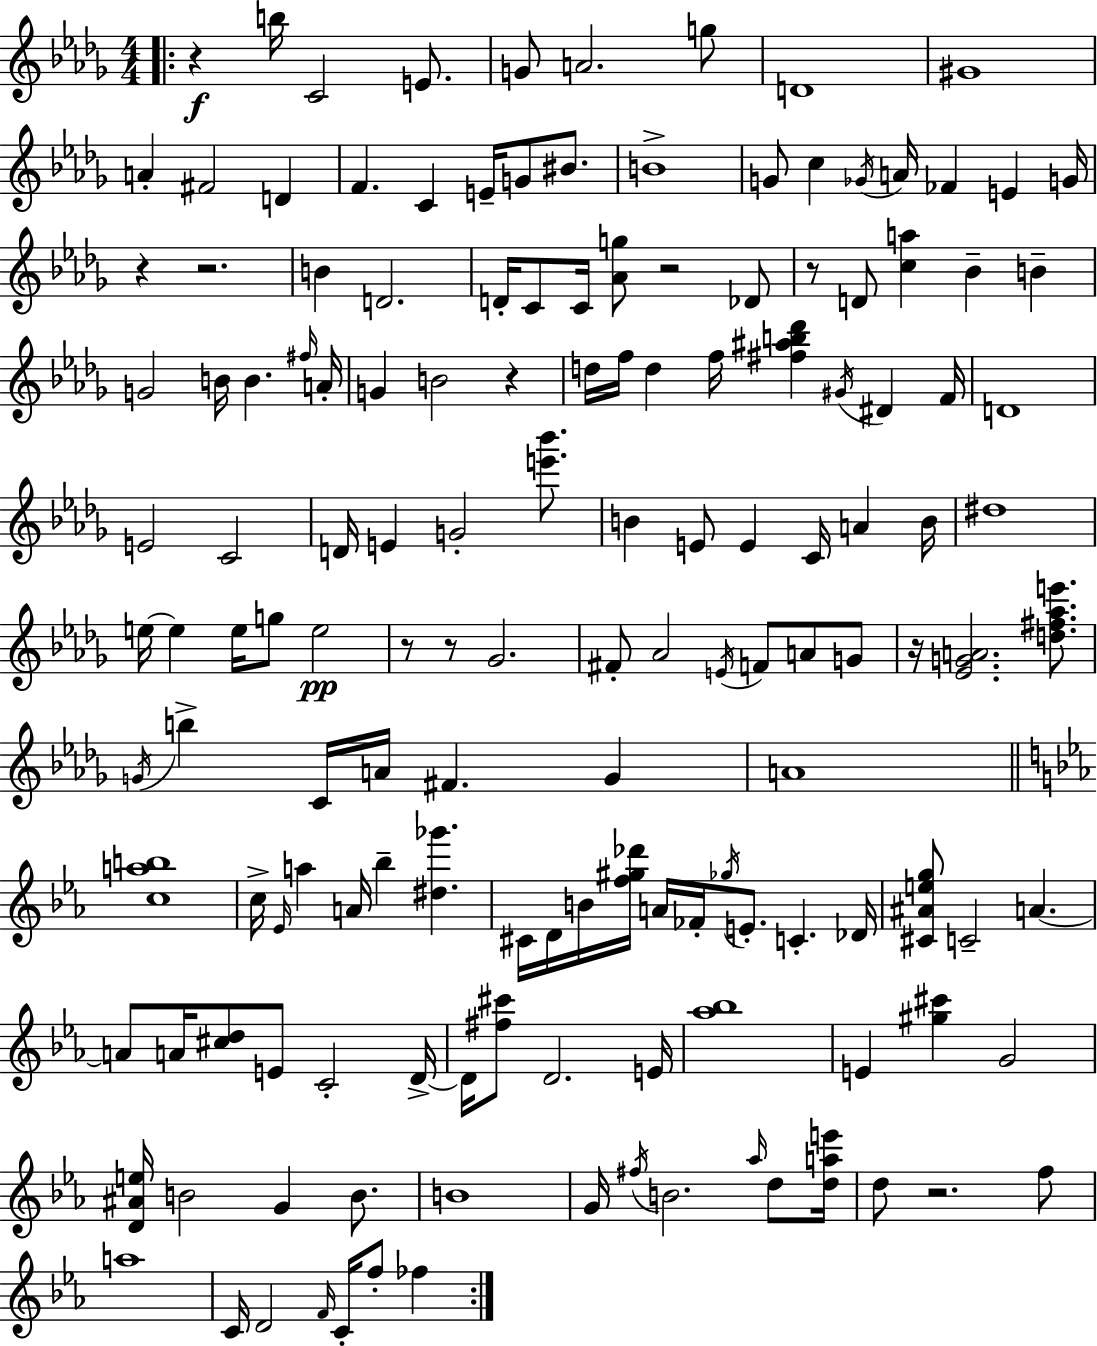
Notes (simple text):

R/q B5/s C4/h E4/e. G4/e A4/h. G5/e D4/w G#4/w A4/q F#4/h D4/q F4/q. C4/q E4/s G4/e B#4/e. B4/w G4/e C5/q {Gb4/s} A4/s Fb4/q E4/q G4/s R/q R/h. B4/q D4/h. D4/s C4/e C4/s [Ab4,G5]/e R/h Db4/e R/e D4/e [C5,A5]/q Bb4/q B4/q G4/h B4/s B4/q. {F#5/s} A4/s G4/q B4/h R/q D5/s F5/s D5/q F5/s [F#5,A#5,B5,Db6]/q {G#4/s} D#4/q F4/s D4/w E4/h C4/h D4/s E4/q G4/h [E6,Bb6]/e. B4/q E4/e E4/q C4/s A4/q B4/s D#5/w E5/s E5/q E5/s G5/e E5/h R/e R/e Gb4/h. F#4/e Ab4/h {E4/s} F4/e A4/e G4/e R/s [Eb4,G4,A4]/h. [D5,F#5,Ab5,E6]/e. {G4/s} B5/q C4/s A4/s F#4/q. G4/q A4/w [C5,A5,B5]/w C5/s {Eb4/s} A5/q A4/s Bb5/q [D#5,Gb6]/q. C#4/s D4/s B4/s [F5,G#5,Db6]/s A4/s Fb4/s {Gb5/s} E4/e. C4/q. Db4/s [C#4,A#4,E5,G5]/e C4/h A4/q. A4/e A4/s [C#5,D5]/e E4/e C4/h D4/s D4/s [F#5,C#6]/e D4/h. E4/s [Ab5,Bb5]/w E4/q [G#5,C#6]/q G4/h [D4,A#4,E5]/s B4/h G4/q B4/e. B4/w G4/s {F#5/s} B4/h. {Ab5/s} D5/e [D5,A5,E6]/s D5/e R/h. F5/e A5/w C4/s D4/h {F4/s} C4/s F5/e Fb5/q